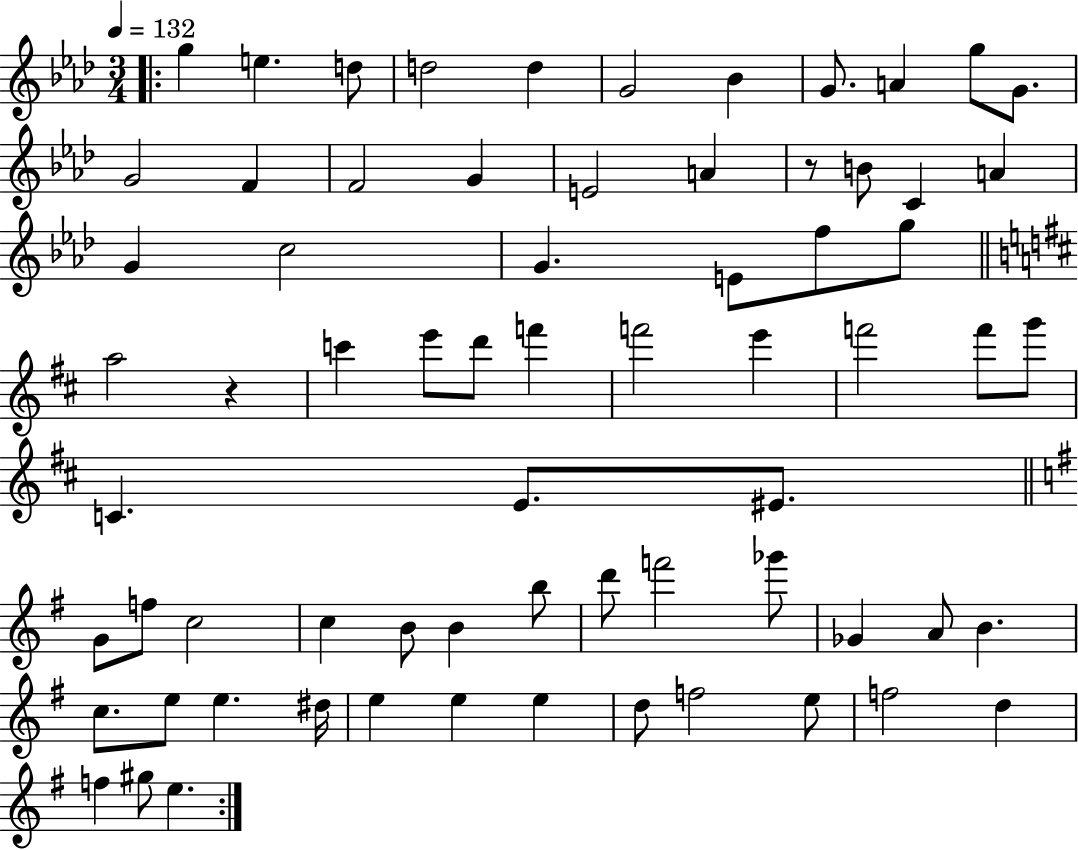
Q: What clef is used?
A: treble